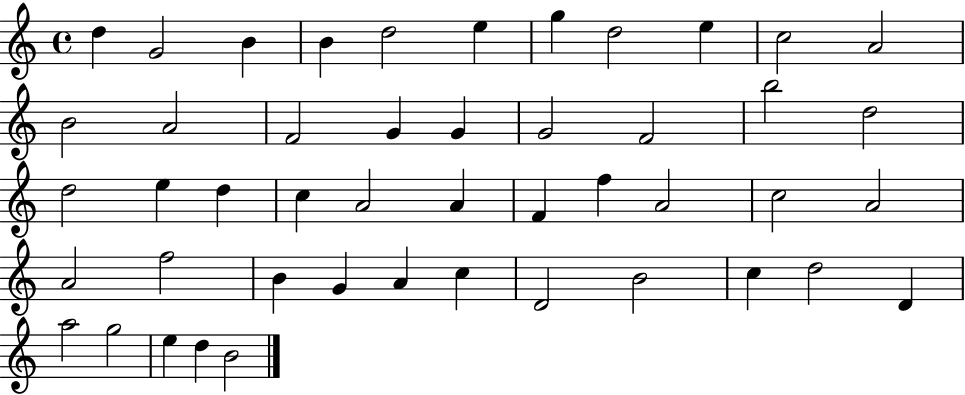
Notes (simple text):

D5/q G4/h B4/q B4/q D5/h E5/q G5/q D5/h E5/q C5/h A4/h B4/h A4/h F4/h G4/q G4/q G4/h F4/h B5/h D5/h D5/h E5/q D5/q C5/q A4/h A4/q F4/q F5/q A4/h C5/h A4/h A4/h F5/h B4/q G4/q A4/q C5/q D4/h B4/h C5/q D5/h D4/q A5/h G5/h E5/q D5/q B4/h